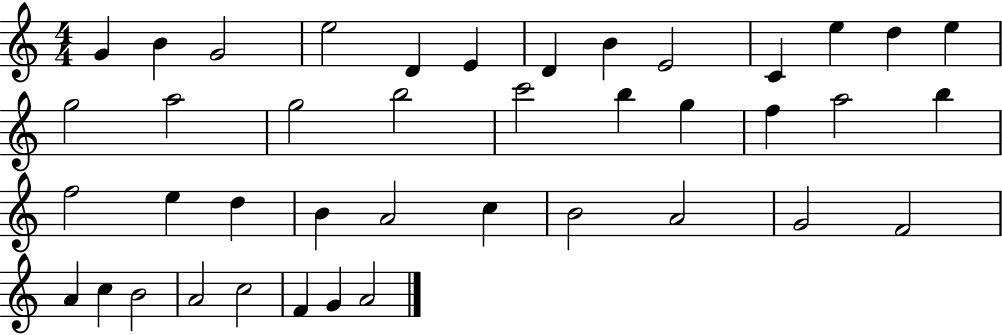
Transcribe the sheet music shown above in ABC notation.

X:1
T:
M:4/4
L:1/8
K:C
G2 B2 G4 | e4 D2 E2 | D2 B2 E4 | C2 e2 d2 e2 |
g4 a4 | g4 b4 | c'4 b2 g2 | f2 a4 b2 |
f4 e2 d2 | B2 A4 c2 | B4 A4 | G4 F4 |
A2 c2 B4 | A4 c4 | F2 G2 A4 |]